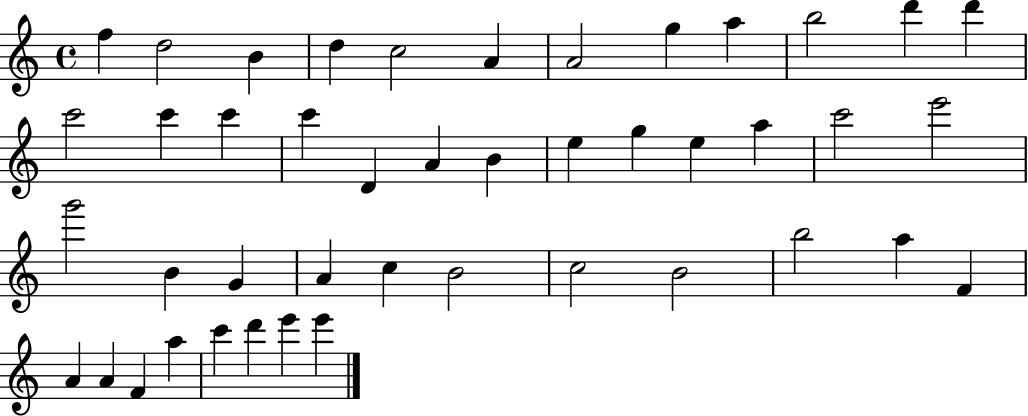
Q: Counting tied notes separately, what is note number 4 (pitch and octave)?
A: D5